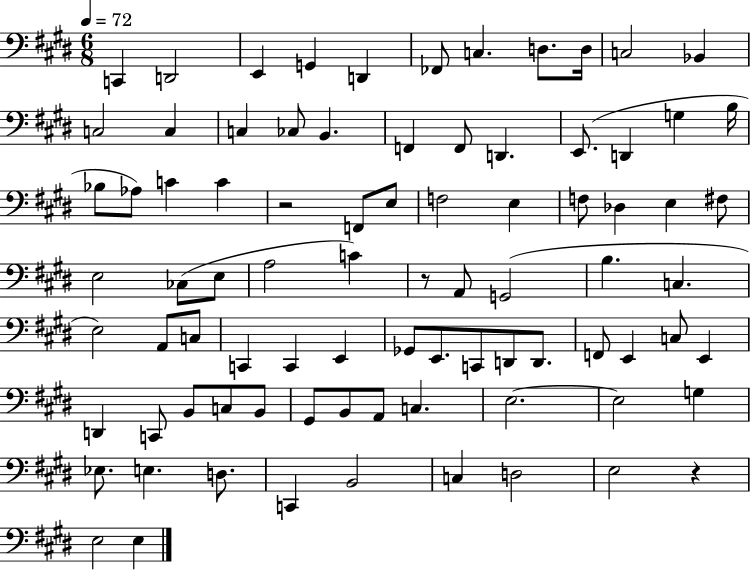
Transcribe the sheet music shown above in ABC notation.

X:1
T:
M:6/8
L:1/8
Q:1/4=72
K:E clef=bass
=C,,2 =D,,4 | E,,2 =G,,2 =D,,2 | _F,, =C,3 =D,3/2 =D,/2 | =C,4 _B,,2 |
=C,4 =C,2 | =C,2 _C, B,,3 | =F,,2 =F,, =D,,3 | (E,,3/2 =D,,2 =G,2 B,/2 |
_B, _A,) =C2 =C2 | z4 =F,, E, | =F,4 E,2 | =F, _D,2 E,2 ^F, |
E,4 (_C, E, | A,4 =C2) | z A,, (=G,,4 | B,3 =C,3 |
E,4) A,, =C, | =C,,2 =C,,2 E,,2 | _G,, E,,3/2 =C,, =D,, =D,,3/2 | =F,, E,,2 =C, E,,2 |
=D,,2 =C,, B,, =C, B,, | G,, B,, A,, =C,3 | E,6- | E,4 =G,2 |
_E,3/2 =E,3 =D,3/2 | =C,,2 B,,4 | =C,2 =D,4 | E,4 z2 |
E,4 E,2 |]